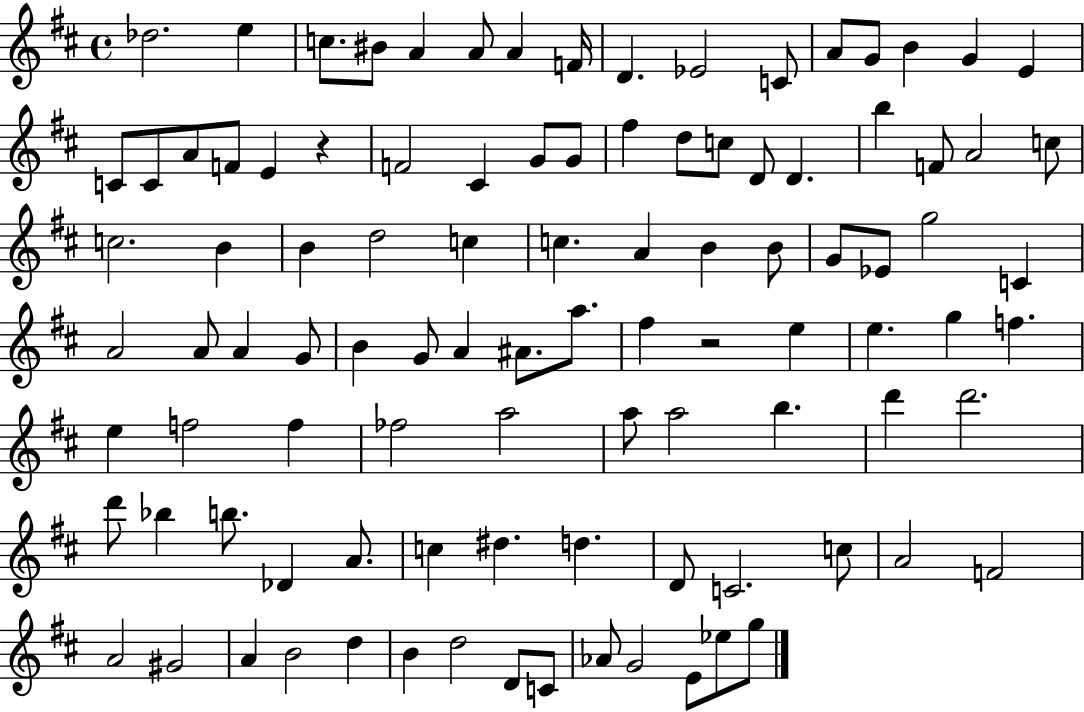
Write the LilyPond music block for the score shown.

{
  \clef treble
  \time 4/4
  \defaultTimeSignature
  \key d \major
  des''2. e''4 | c''8. bis'8 a'4 a'8 a'4 f'16 | d'4. ees'2 c'8 | a'8 g'8 b'4 g'4 e'4 | \break c'8 c'8 a'8 f'8 e'4 r4 | f'2 cis'4 g'8 g'8 | fis''4 d''8 c''8 d'8 d'4. | b''4 f'8 a'2 c''8 | \break c''2. b'4 | b'4 d''2 c''4 | c''4. a'4 b'4 b'8 | g'8 ees'8 g''2 c'4 | \break a'2 a'8 a'4 g'8 | b'4 g'8 a'4 ais'8. a''8. | fis''4 r2 e''4 | e''4. g''4 f''4. | \break e''4 f''2 f''4 | fes''2 a''2 | a''8 a''2 b''4. | d'''4 d'''2. | \break d'''8 bes''4 b''8. des'4 a'8. | c''4 dis''4. d''4. | d'8 c'2. c''8 | a'2 f'2 | \break a'2 gis'2 | a'4 b'2 d''4 | b'4 d''2 d'8 c'8 | aes'8 g'2 e'8 ees''8 g''8 | \break \bar "|."
}